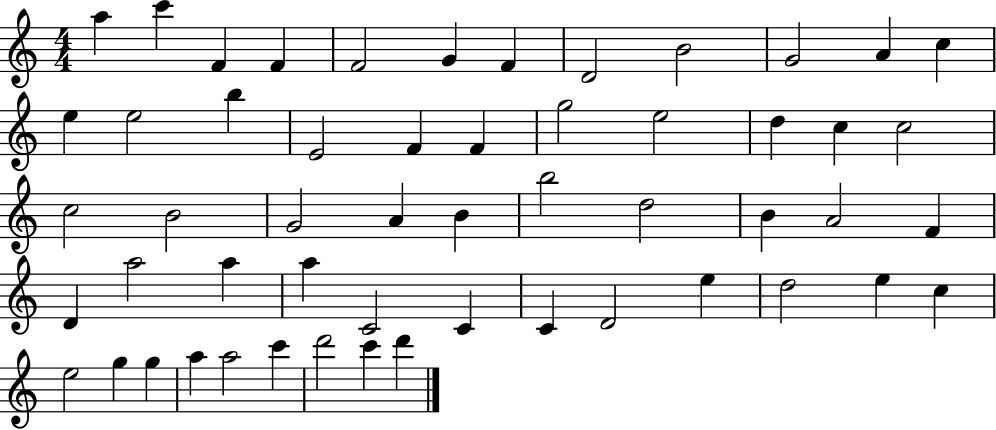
X:1
T:
M:4/4
L:1/8
K:C
a2 c'2 F2 F2 | F4 G2 F2 | D4 B4 | G4 A2 c2 |
e2 e4 b2 | E4 F2 F2 | g4 e4 | d2 c2 c4 |
c4 B4 | G4 A2 B2 | b4 d4 | B2 A4 F2 |
D2 a4 a2 | a2 C4 C2 | C2 D4 e2 | d4 e2 c2 |
e4 g2 g2 | a2 a4 c'2 | d'4 c'2 d'2 |]